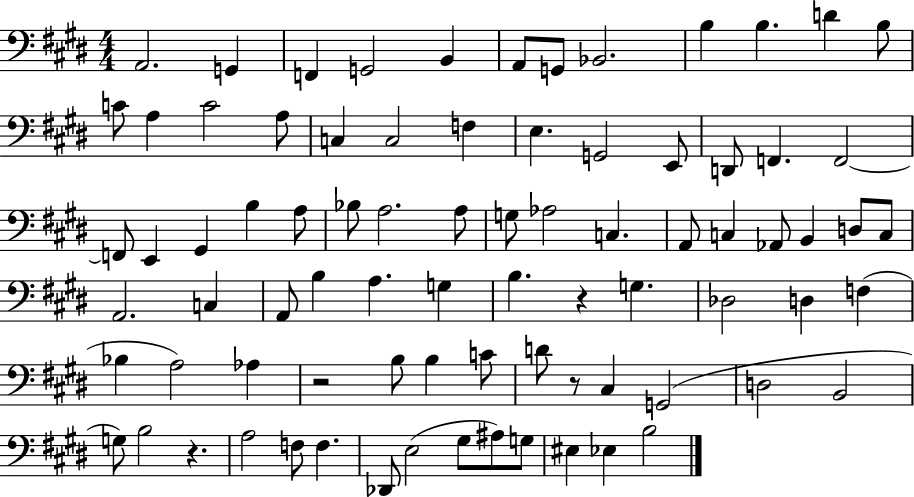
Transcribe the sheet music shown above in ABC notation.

X:1
T:
M:4/4
L:1/8
K:E clef=bass
A,,6 =G,,2 | =F,,2 =G,,4 B,,2 | A,, =G,, _B,,6 | B,2 B,3 =D2 B, |
=C A,2 =C4 A, | =C,2 =C,4 =F,2 | E,3 =G,,4 E,, | =D,, =F,,3 =F,,4- |
=F,, E,,2 G,,2 B,2 A, | _B, A,6 A, | =G, _A,4 =C,3 | A,, =C,2 _A,, B,,2 =D, =C, |
A,,6 =C,2 | A,, B,2 A,3 =G,2 | B,3 z2 =G,3 | _D,4 =D,2 (=F,2 |
_B,2 A,4) _A,2 | z4 B, B,2 =C | =D z C,2 (=G,,4 | =D,4 B,,4 |
=G,) B,4 z3 | A,4 =F, =F,3 | _D,, (E,4 G, ^A,) =G, | ^E,2 _E,2 B,4 |]